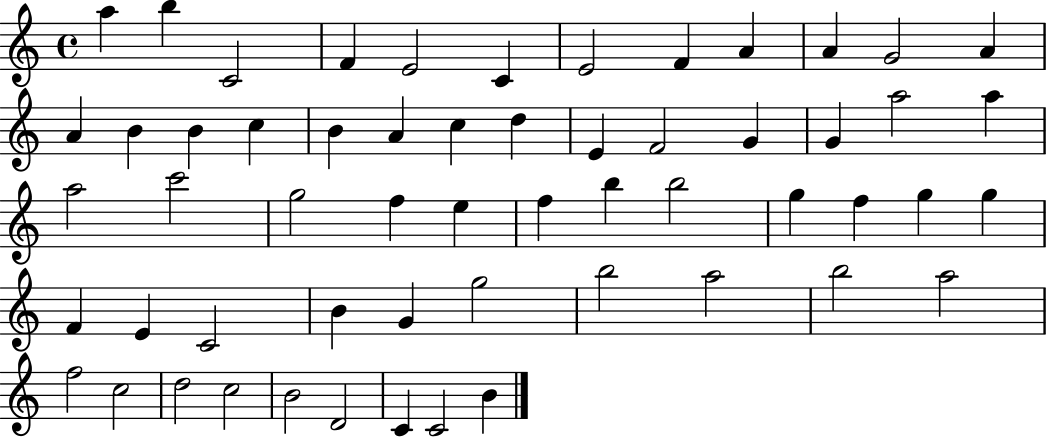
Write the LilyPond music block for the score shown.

{
  \clef treble
  \time 4/4
  \defaultTimeSignature
  \key c \major
  a''4 b''4 c'2 | f'4 e'2 c'4 | e'2 f'4 a'4 | a'4 g'2 a'4 | \break a'4 b'4 b'4 c''4 | b'4 a'4 c''4 d''4 | e'4 f'2 g'4 | g'4 a''2 a''4 | \break a''2 c'''2 | g''2 f''4 e''4 | f''4 b''4 b''2 | g''4 f''4 g''4 g''4 | \break f'4 e'4 c'2 | b'4 g'4 g''2 | b''2 a''2 | b''2 a''2 | \break f''2 c''2 | d''2 c''2 | b'2 d'2 | c'4 c'2 b'4 | \break \bar "|."
}